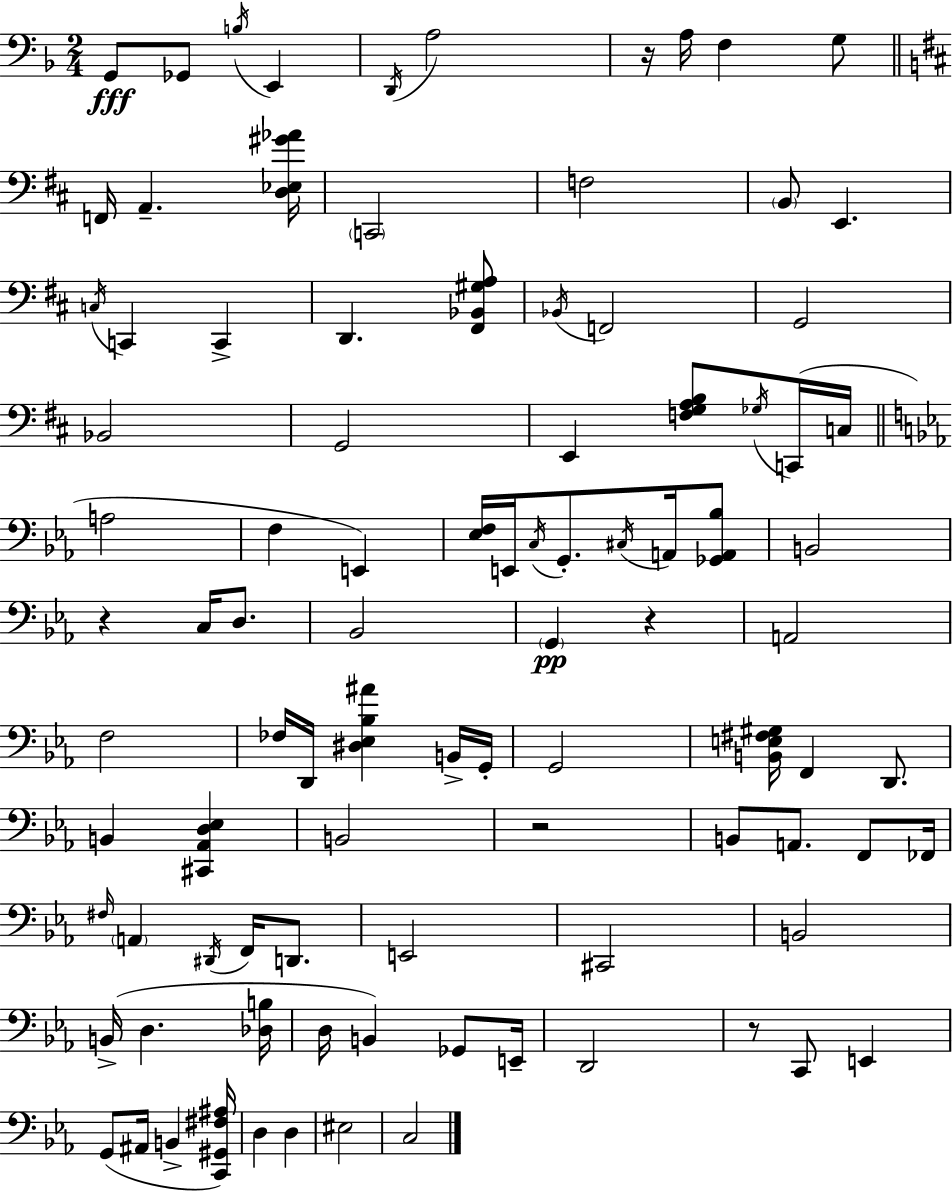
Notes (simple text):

G2/e Gb2/e {B3/s} E2/q {D2/s} A3/h R/s A3/s F3/q G3/e F2/s A2/q. [D3,Eb3,G#4,Ab4]/s C2/h F3/h B2/e E2/q. {C3/s} C2/q C2/q D2/q. [F#2,Bb2,G#3,A3]/e {Bb2/s} F2/h G2/h Bb2/h G2/h E2/q [F3,G3,A3,B3]/e {Gb3/s} C2/s C3/s A3/h F3/q E2/q [Eb3,F3]/s E2/s {C3/s} G2/e. {C#3/s} A2/s [Gb2,A2,Bb3]/e B2/h R/q C3/s D3/e. Bb2/h G2/q R/q A2/h F3/h Fb3/s D2/s [D#3,Eb3,Bb3,A#4]/q B2/s G2/s G2/h [B2,E3,F#3,G#3]/s F2/q D2/e. B2/q [C#2,Ab2,D3,Eb3]/q B2/h R/h B2/e A2/e. F2/e Fb2/s {F#3/s} A2/q {D#2/s} F2/s D2/e. E2/h C#2/h B2/h B2/s D3/q. [Db3,B3]/s D3/s B2/q Gb2/e E2/s D2/h R/e C2/e E2/q G2/e A#2/s B2/q [C2,G#2,F#3,A#3]/s D3/q D3/q E#3/h C3/h